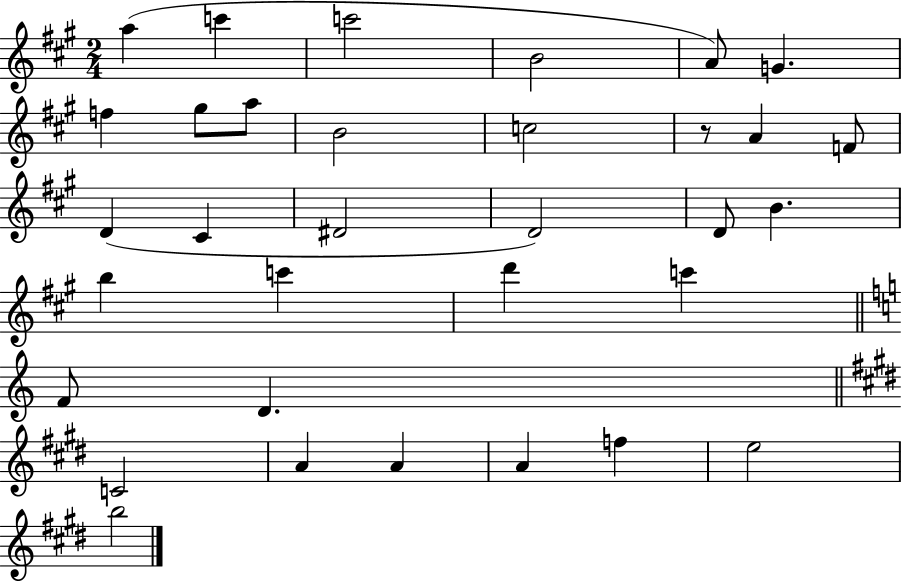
A5/q C6/q C6/h B4/h A4/e G4/q. F5/q G#5/e A5/e B4/h C5/h R/e A4/q F4/e D4/q C#4/q D#4/h D4/h D4/e B4/q. B5/q C6/q D6/q C6/q F4/e D4/q. C4/h A4/q A4/q A4/q F5/q E5/h B5/h